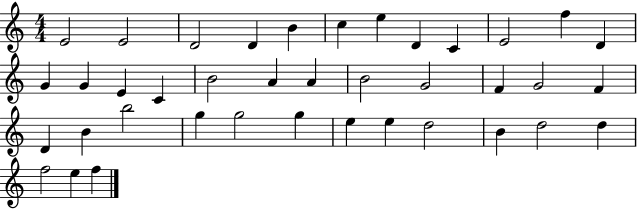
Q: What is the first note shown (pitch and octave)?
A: E4